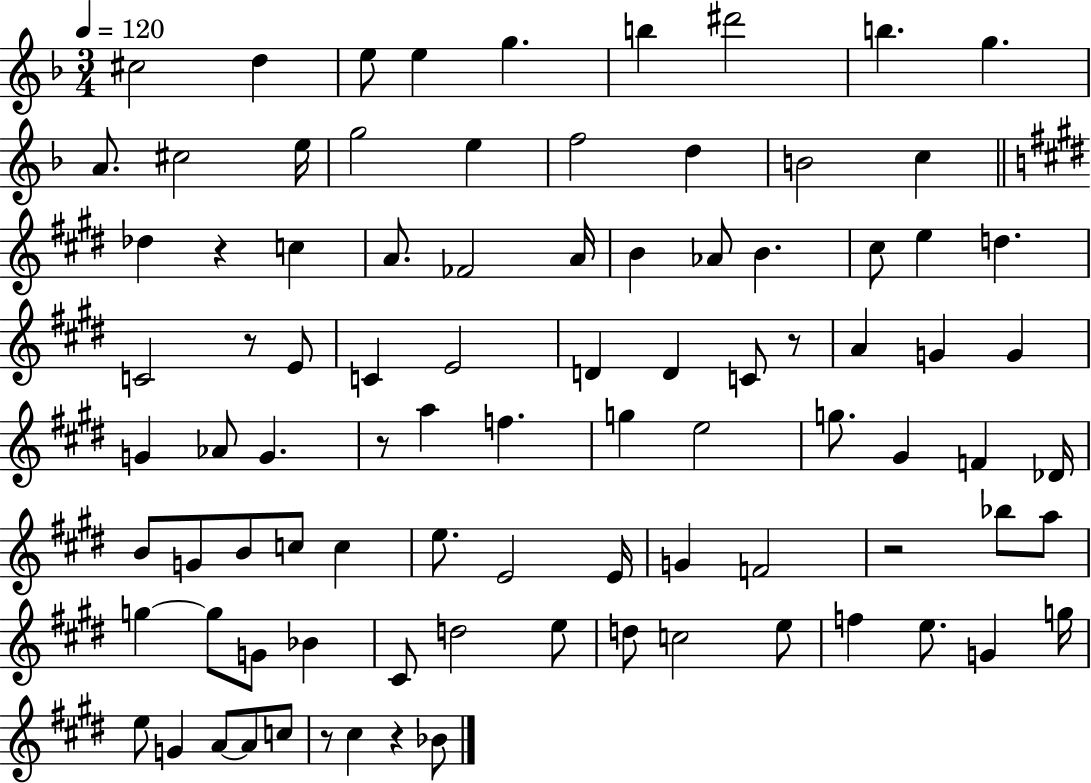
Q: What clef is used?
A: treble